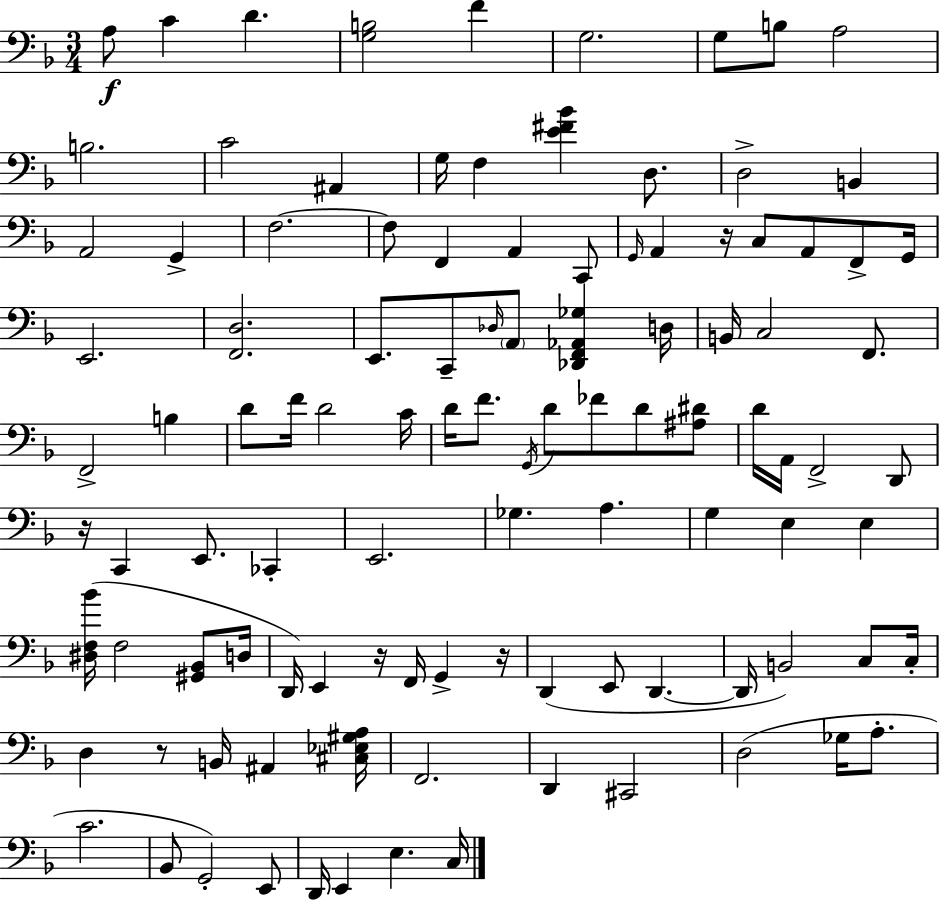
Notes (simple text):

A3/e C4/q D4/q. [G3,B3]/h F4/q G3/h. G3/e B3/e A3/h B3/h. C4/h A#2/q G3/s F3/q [E4,F#4,Bb4]/q D3/e. D3/h B2/q A2/h G2/q F3/h. F3/e F2/q A2/q C2/e {G2/s} A2/q R/s C3/e A2/e F2/e G2/s E2/h. [F2,D3]/h. E2/e. C2/e {Db3/s} A2/e [Db2,F2,Ab2,Gb3]/q D3/s B2/s C3/h F2/e. F2/h B3/q D4/e F4/s D4/h C4/s D4/s F4/e. {G2/s} D4/e Fb4/e D4/e [A#3,D#4]/e D4/s A2/s F2/h D2/e R/s C2/q E2/e. Cb2/q E2/h. Gb3/q. A3/q. G3/q E3/q E3/q [D#3,F3,Bb4]/s F3/h [G#2,Bb2]/e D3/s D2/s E2/q R/s F2/s G2/q R/s D2/q E2/e D2/q. D2/s B2/h C3/e C3/s D3/q R/e B2/s A#2/q [C#3,Eb3,G#3,A3]/s F2/h. D2/q C#2/h D3/h Gb3/s A3/e. C4/h. Bb2/e G2/h E2/e D2/s E2/q E3/q. C3/s